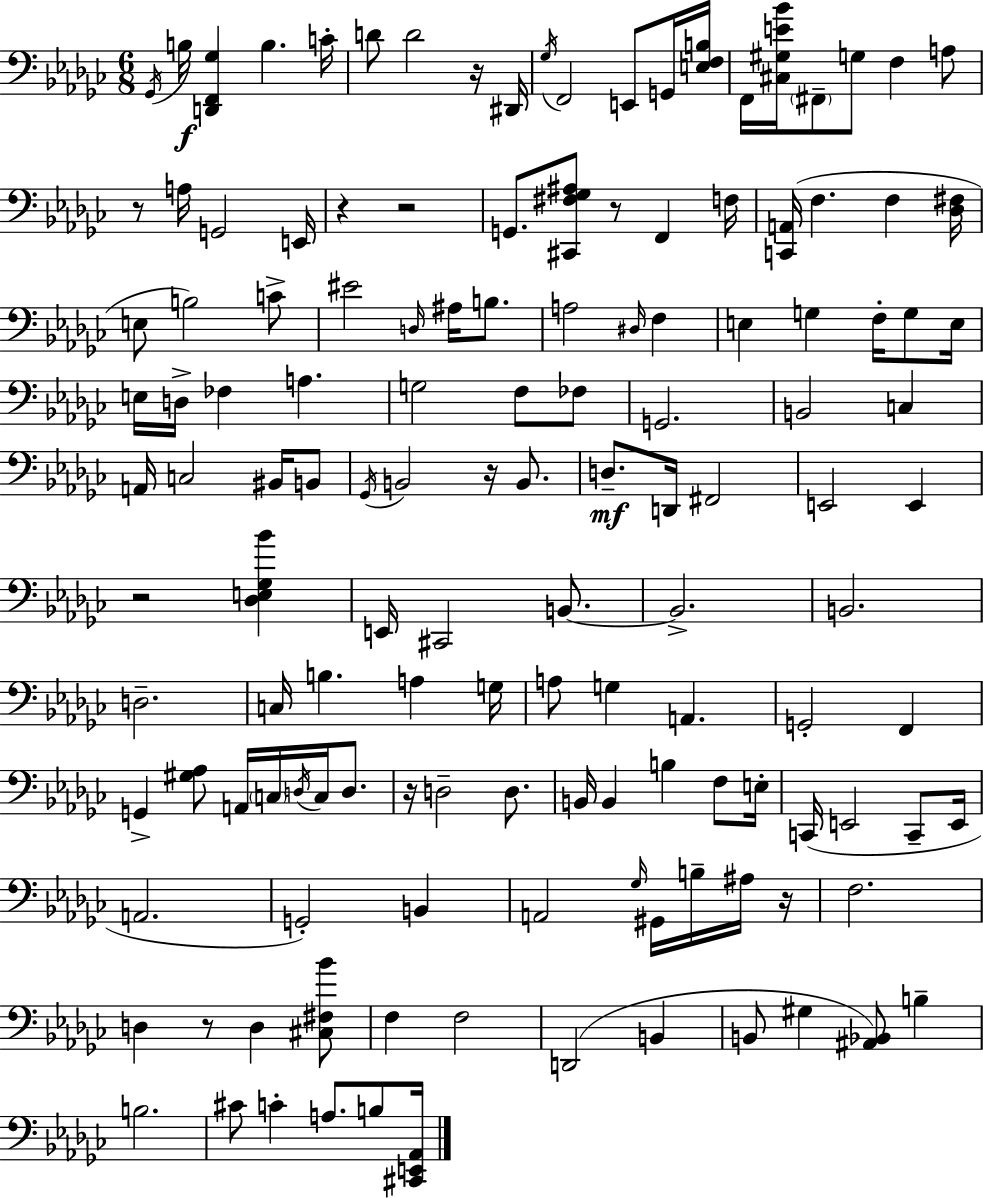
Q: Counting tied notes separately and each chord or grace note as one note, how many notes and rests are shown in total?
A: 137